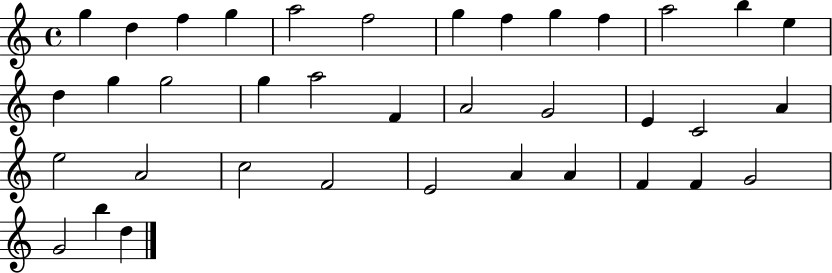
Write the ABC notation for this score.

X:1
T:
M:C
L:1/8
K:C
g2 d2 f2 g2 | a4 f4 | g2 f2 g2 f2 | a4 b2 e2 |
d2 g2 g4 | g2 a4 F2 | A4 G4 | E2 C4 A2 |
e4 A4 | c4 F4 | E4 A2 A2 | F2 F2 G4 |
G4 b2 d2 |]